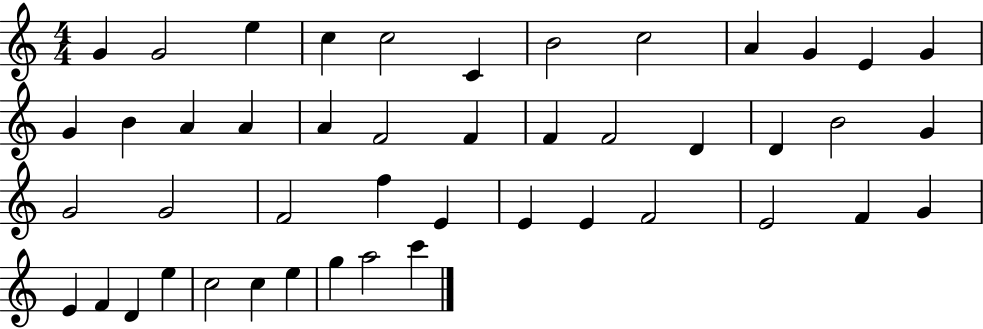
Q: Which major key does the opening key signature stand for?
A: C major